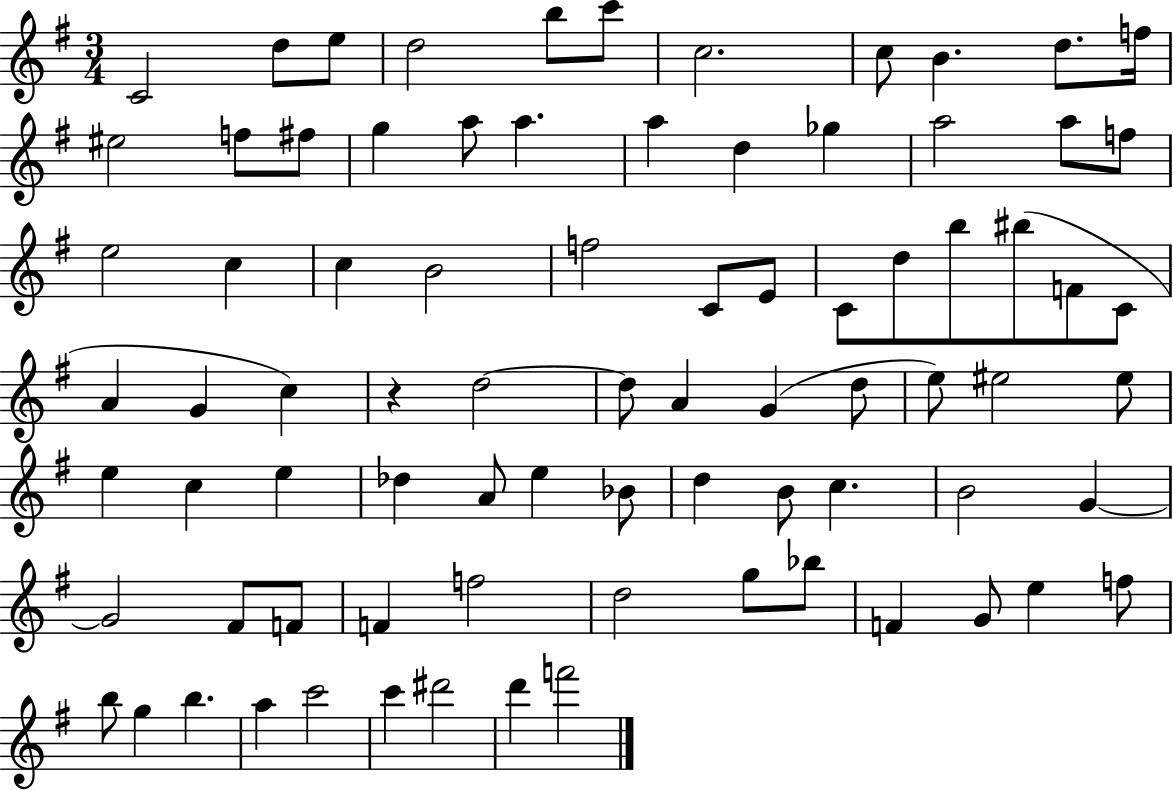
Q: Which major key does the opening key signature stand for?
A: G major